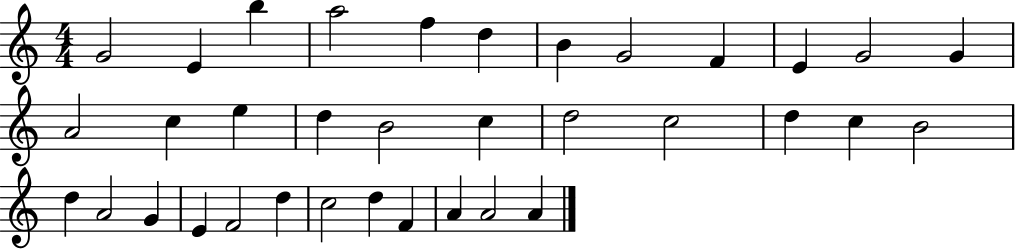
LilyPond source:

{
  \clef treble
  \numericTimeSignature
  \time 4/4
  \key c \major
  g'2 e'4 b''4 | a''2 f''4 d''4 | b'4 g'2 f'4 | e'4 g'2 g'4 | \break a'2 c''4 e''4 | d''4 b'2 c''4 | d''2 c''2 | d''4 c''4 b'2 | \break d''4 a'2 g'4 | e'4 f'2 d''4 | c''2 d''4 f'4 | a'4 a'2 a'4 | \break \bar "|."
}